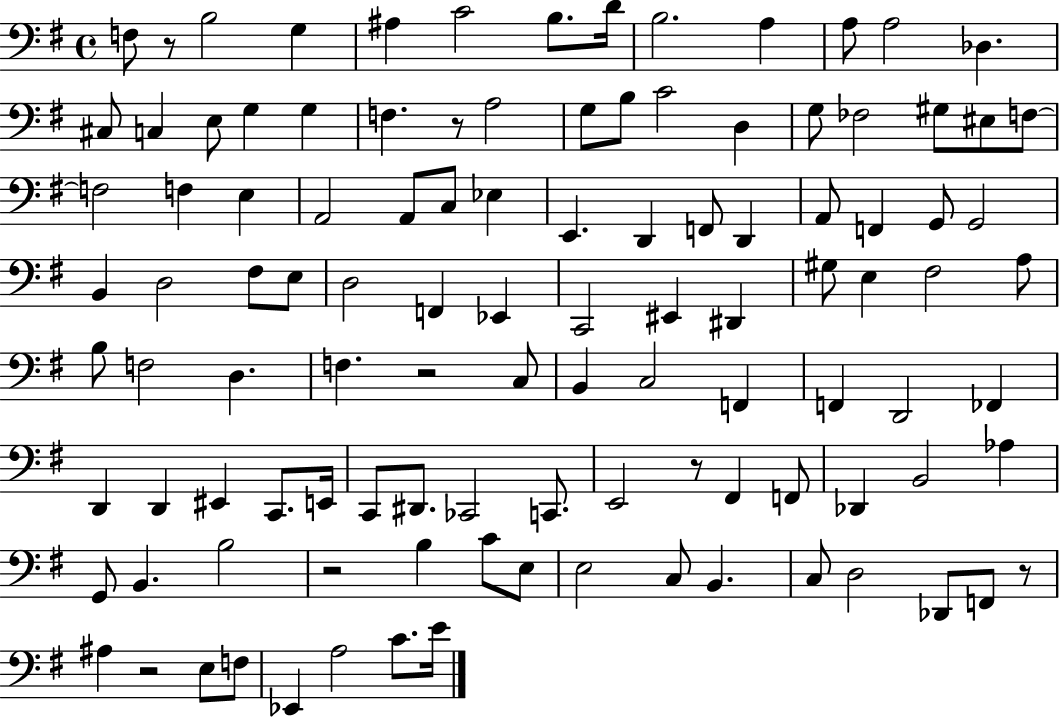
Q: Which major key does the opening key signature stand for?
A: G major